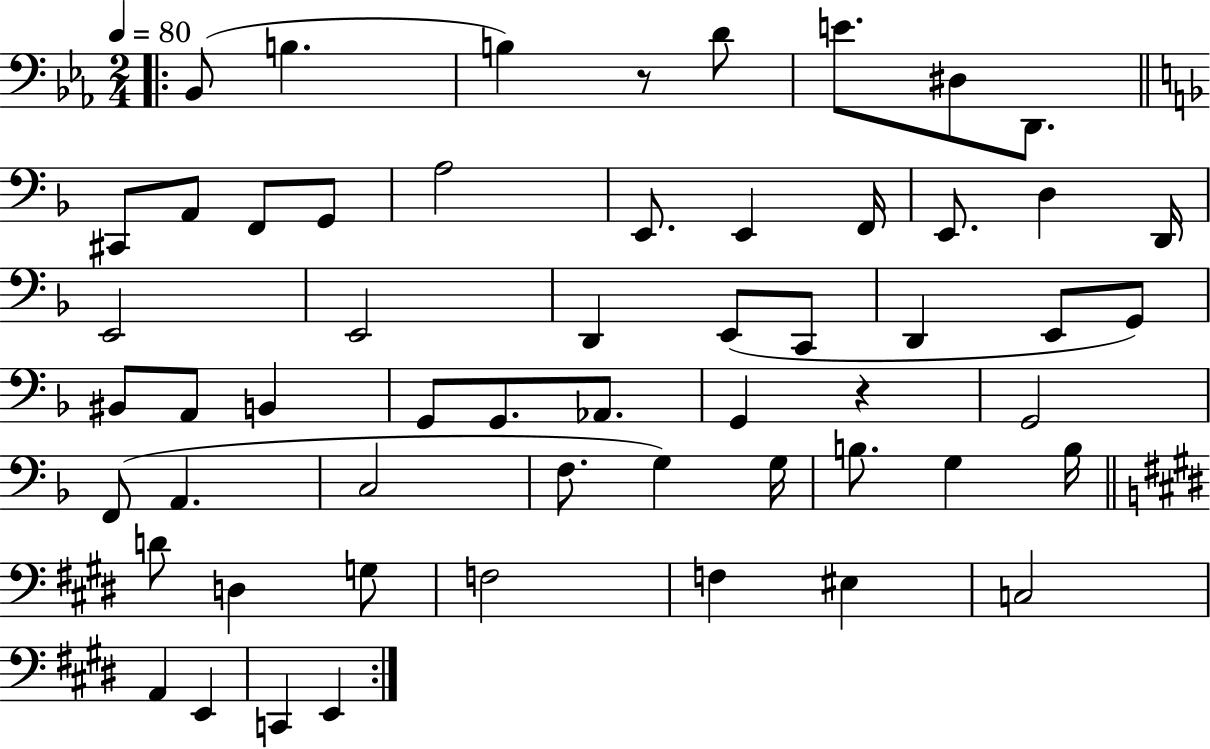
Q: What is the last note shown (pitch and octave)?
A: E2